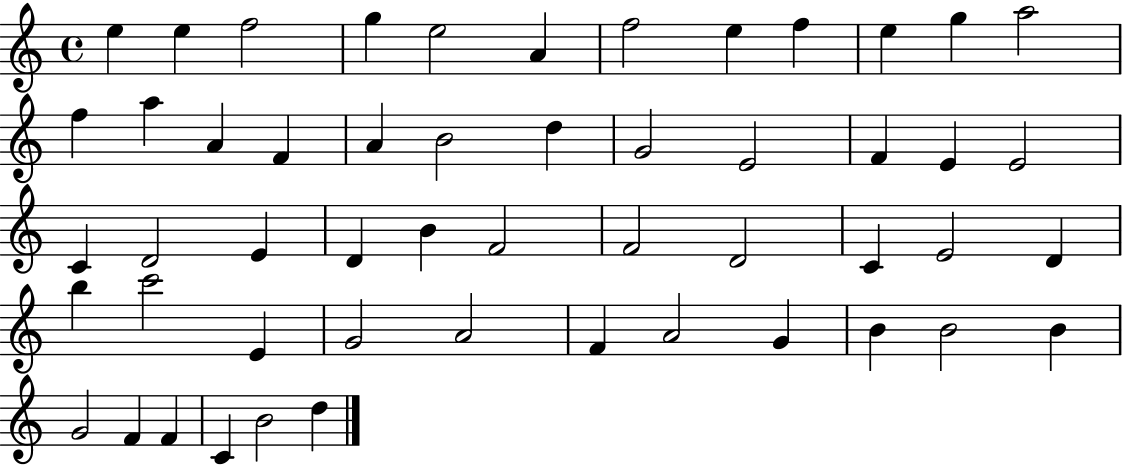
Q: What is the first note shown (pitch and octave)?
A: E5